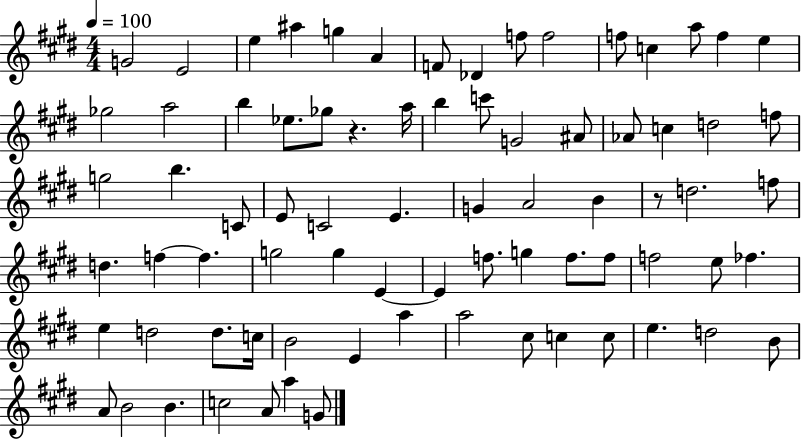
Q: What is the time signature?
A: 4/4